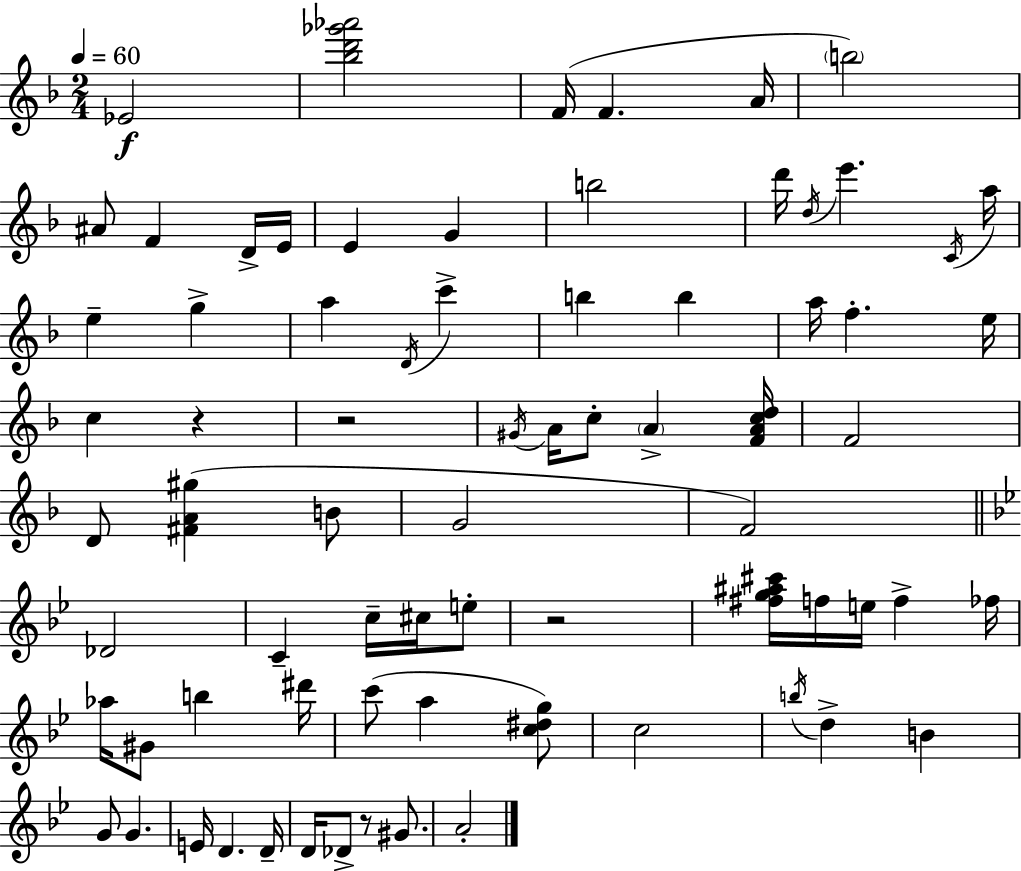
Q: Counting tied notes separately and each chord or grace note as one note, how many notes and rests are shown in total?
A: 74